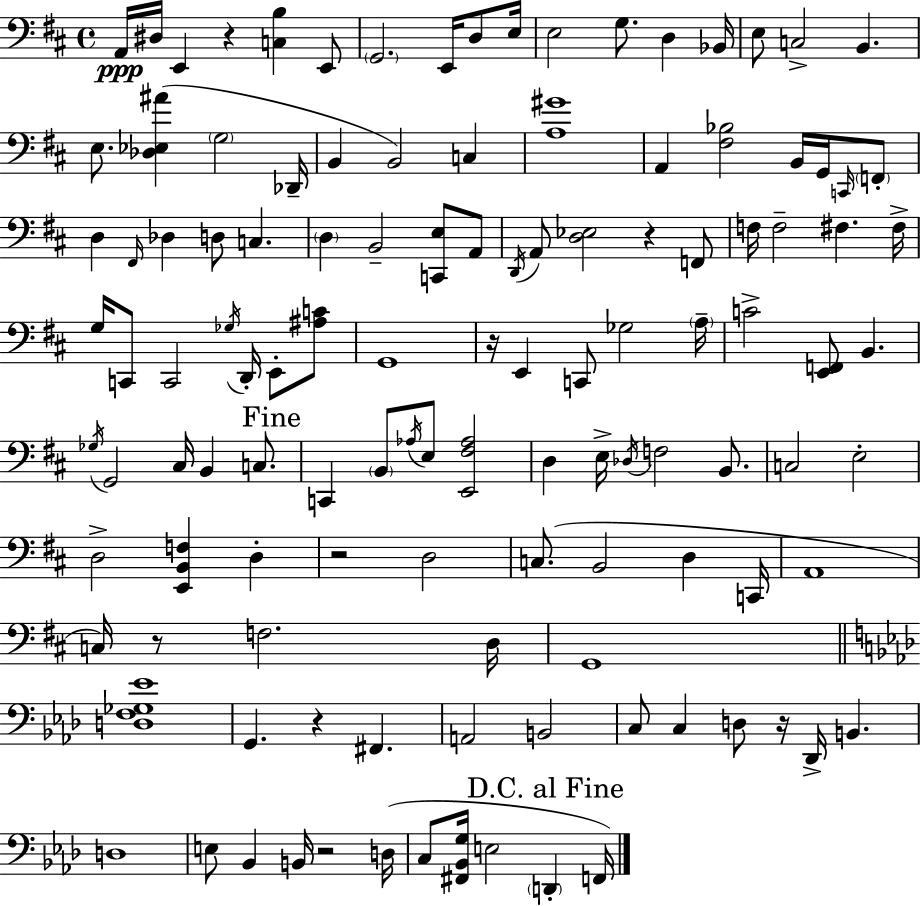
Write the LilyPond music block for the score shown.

{
  \clef bass
  \time 4/4
  \defaultTimeSignature
  \key d \major
  a,16\ppp dis16 e,4 r4 <c b>4 e,8 | \parenthesize g,2. e,16 d8 e16 | e2 g8. d4 bes,16 | e8 c2-> b,4. | \break e8. <des ees ais'>4( \parenthesize g2 des,16-- | b,4 b,2) c4 | <a gis'>1 | a,4 <fis bes>2 b,16 g,16 \grace { c,16 } \parenthesize f,8-. | \break d4 \grace { fis,16 } des4 d8 c4. | \parenthesize d4 b,2-- <c, e>8 a,8 | \acciaccatura { d,16 } a,8 <d ees>2 r4 f,8 | f16 f2-- fis4. fis16-> | \break g16 c,8 c,2 \acciaccatura { ges16 } d,16-. e,8-. <ais c'>8 | g,1 | r16 e,4 c,8 ges2 \parenthesize a16-- | c'2-> <e, f,>8 b,4. | \break \acciaccatura { ges16 } g,2 cis16 b,4 c8. | \once \override Score.RehearsalMark.break-visibility = #begin-of-line-invisible \once \override Score.RehearsalMark.self-alignment-X = #RIGHT \mark "Fine" c,4 \parenthesize b,8 \acciaccatura { aes16 } e8 <e, fis aes>2 | d4 e16-> \acciaccatura { des16 } f2 b,8. | c2 e2-. | \break d2-> <e, b, f>4 d4-. | r2 d2 | c8.( b,2 d4 c,16 | a,1 | \break c16) r8 f2. d16 | g,1 | \bar "||" \break \key aes \major <d f ges ees'>1 | g,4. r4 fis,4. | a,2 b,2 | c8 c4 d8 r16 des,16-> b,4. | \break d1 | e8 bes,4 b,16 r2 d16( | c8 <fis, bes, g>16 e2 \parenthesize d,4-. f,16) | \once \override Score.RehearsalMark.break-visibility = #begin-of-line-invisible \once \override Score.RehearsalMark.self-alignment-X = #RIGHT \mark "D.C. al Fine" \bar "|."
}